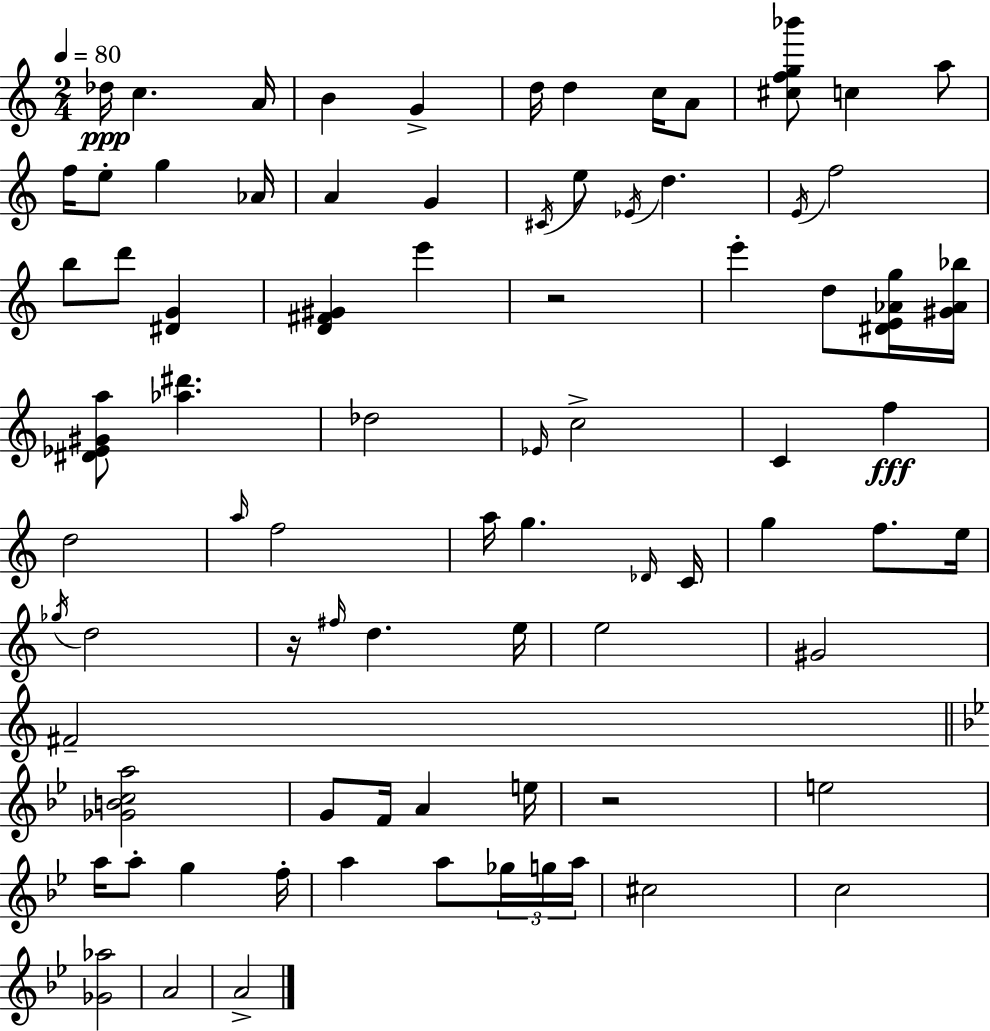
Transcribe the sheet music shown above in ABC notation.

X:1
T:
M:2/4
L:1/8
Q:1/4=80
K:C
!ppp!_d/2 c3 A/2 | B2 !accent!G2 | d/2 d2 c/2 A | [^cfg_b'] =c2 a |
f/2 .e g2 _A/2 | A2 G2 | {/^C/2} e {/_E/2} d3 | {/E/2} f4 |
b d' [^DG]2 | [D^F^G]2 e'2 | z4 | .e'2 d [^DE_Ag]/2 [^G_A_b]/2 |
[^D_E^Ga] [_a^d']3 | _d4 | {_E/2} !accent!c4 | C2 !fff!f2 |
d4 | {a/2} f4 | a/2 g3 {_D/2} C/2 | g2 f3/2 e/2 |
{/_g/2} d4 | z/2 {^f/2} d3 e/2 | e4 | ^G4 |
!tenuto!^F4 ||
K:Bb
[_G=Bca]4 | G F/2 A2 =e/2 | z4 | =e4 |
a/2 .a g2 .f/2 | a2 a (3_g/2 =g/2 a/2 | ^c4 | c4 |
[_G_a]4 | A4 | !accent!A4 |]